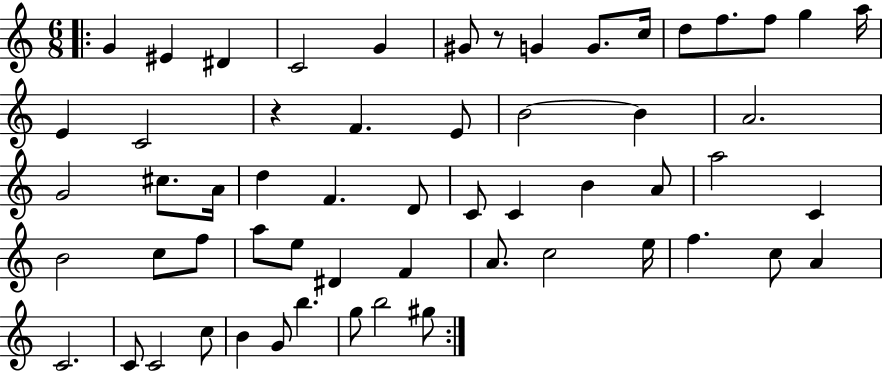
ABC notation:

X:1
T:
M:6/8
L:1/8
K:C
|: G2 ^E2 ^D2 | C4 G2 | ^G z =G2 =G3/2 c/2 | d f3/2 f g2 a/2 |
E2 C4 | z2 F3 E | B4- B2 | A6 |
G4 ^c3/2 A/2 | d2 F3 D | C C2 B2 A | a4 C2 |
B4 c f | a e ^D2 F2 | A3/2 c4 e/2 | f3 c A2 |
C6 | C C4 c | B2 G b3 | g b4 ^g :|